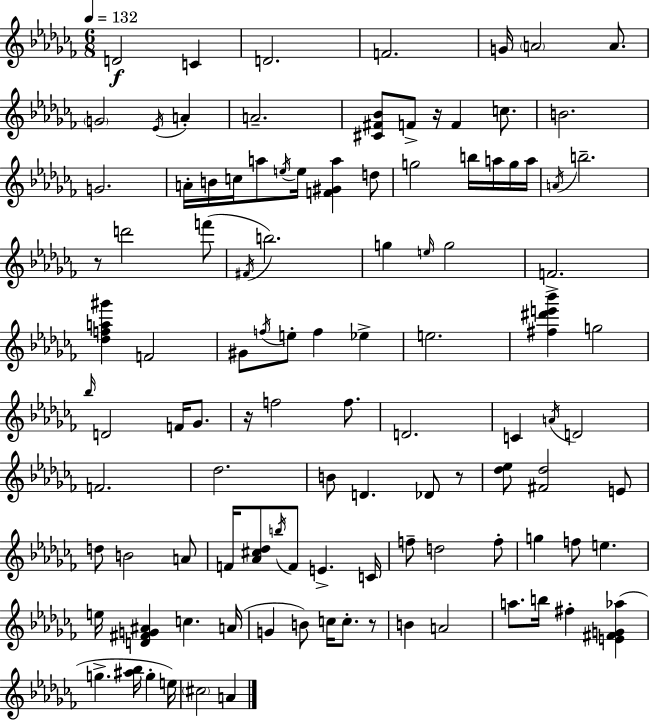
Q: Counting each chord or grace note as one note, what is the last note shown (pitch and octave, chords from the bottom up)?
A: A4